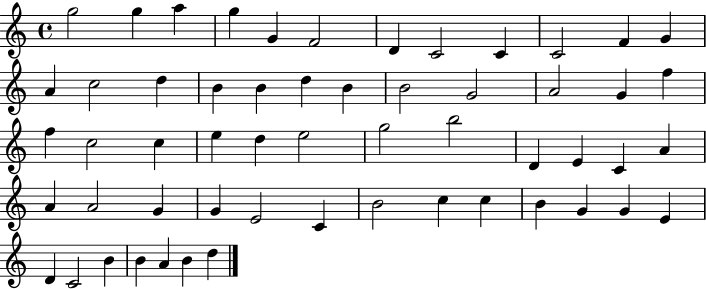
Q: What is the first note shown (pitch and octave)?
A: G5